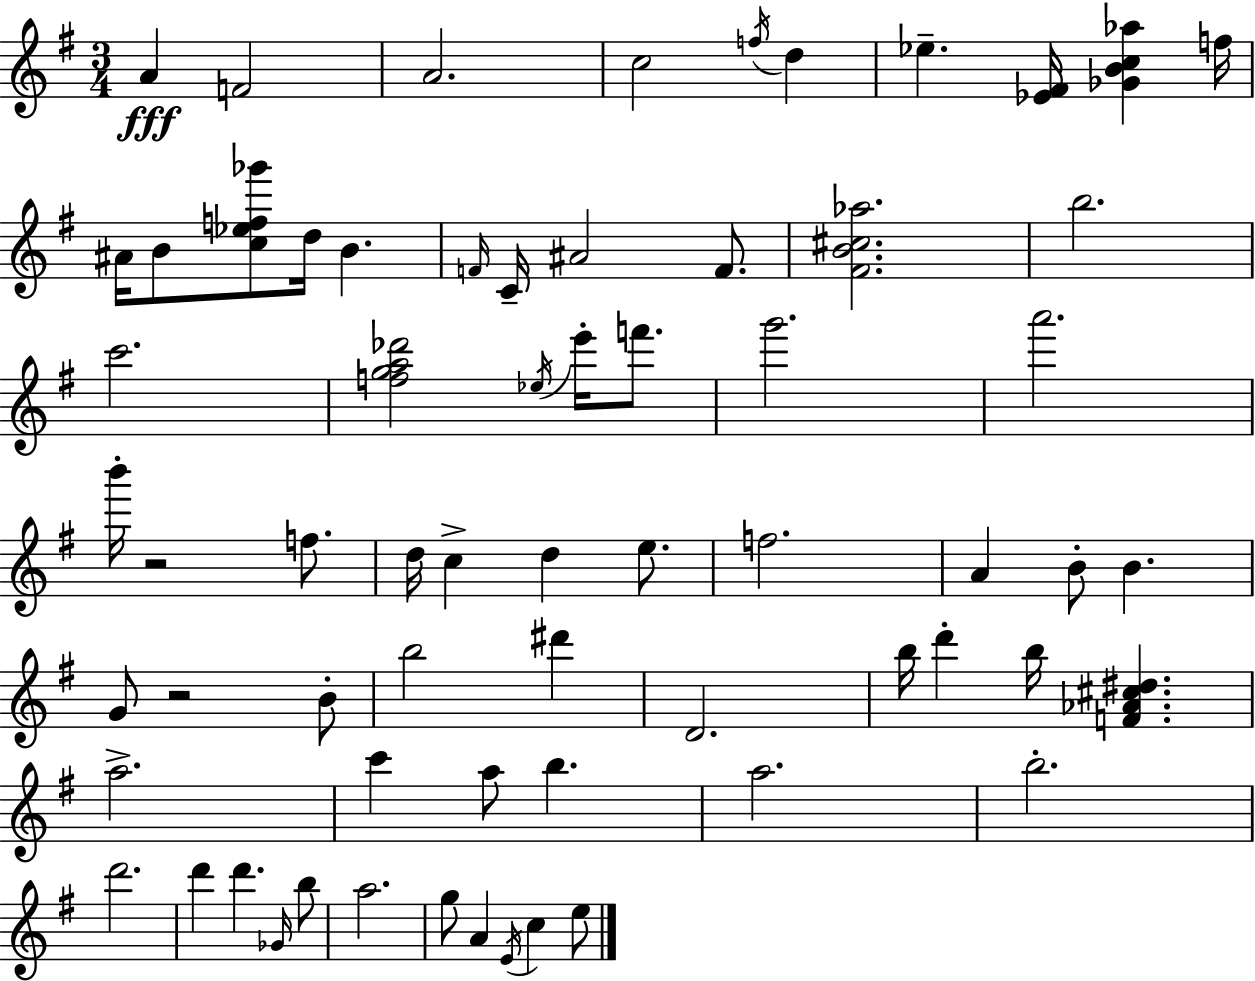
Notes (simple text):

A4/q F4/h A4/h. C5/h {F5/s} D5/q Eb5/q. [Eb4,F#4]/s [Gb4,B4,C5,Ab5]/q F5/s A#4/s B4/e [C5,Eb5,F5,Gb6]/e D5/s B4/q. {F4/s} C4/s A#4/h F4/e. [F#4,B4,C#5,Ab5]/h. B5/h. C6/h. [F5,G5,A5,Db6]/h {Eb5/s} E6/s F6/e. G6/h. A6/h. B6/s R/h F5/e. D5/s C5/q D5/q E5/e. F5/h. A4/q B4/e B4/q. G4/e R/h B4/e B5/h D#6/q D4/h. B5/s D6/q B5/s [F4,Ab4,C#5,D#5]/q. A5/h. C6/q A5/e B5/q. A5/h. B5/h. D6/h. D6/q D6/q. {Gb4/s} B5/e A5/h. G5/e A4/q {E4/s} C5/q E5/e